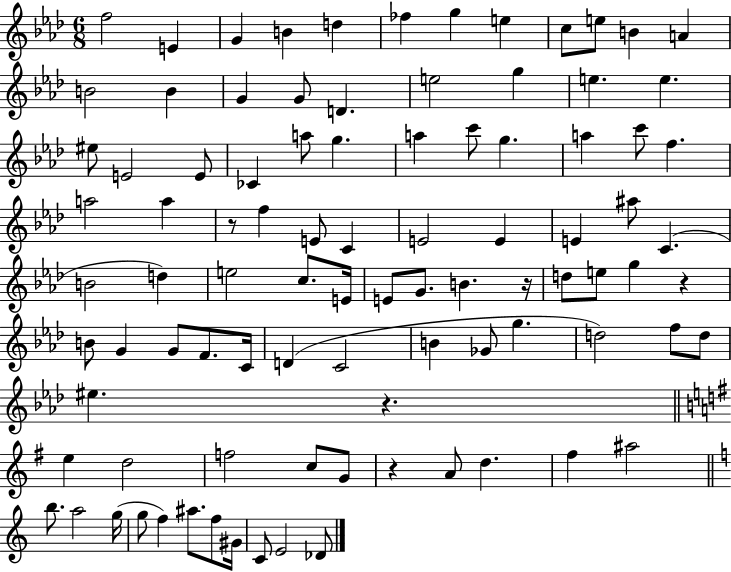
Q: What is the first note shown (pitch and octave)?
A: F5